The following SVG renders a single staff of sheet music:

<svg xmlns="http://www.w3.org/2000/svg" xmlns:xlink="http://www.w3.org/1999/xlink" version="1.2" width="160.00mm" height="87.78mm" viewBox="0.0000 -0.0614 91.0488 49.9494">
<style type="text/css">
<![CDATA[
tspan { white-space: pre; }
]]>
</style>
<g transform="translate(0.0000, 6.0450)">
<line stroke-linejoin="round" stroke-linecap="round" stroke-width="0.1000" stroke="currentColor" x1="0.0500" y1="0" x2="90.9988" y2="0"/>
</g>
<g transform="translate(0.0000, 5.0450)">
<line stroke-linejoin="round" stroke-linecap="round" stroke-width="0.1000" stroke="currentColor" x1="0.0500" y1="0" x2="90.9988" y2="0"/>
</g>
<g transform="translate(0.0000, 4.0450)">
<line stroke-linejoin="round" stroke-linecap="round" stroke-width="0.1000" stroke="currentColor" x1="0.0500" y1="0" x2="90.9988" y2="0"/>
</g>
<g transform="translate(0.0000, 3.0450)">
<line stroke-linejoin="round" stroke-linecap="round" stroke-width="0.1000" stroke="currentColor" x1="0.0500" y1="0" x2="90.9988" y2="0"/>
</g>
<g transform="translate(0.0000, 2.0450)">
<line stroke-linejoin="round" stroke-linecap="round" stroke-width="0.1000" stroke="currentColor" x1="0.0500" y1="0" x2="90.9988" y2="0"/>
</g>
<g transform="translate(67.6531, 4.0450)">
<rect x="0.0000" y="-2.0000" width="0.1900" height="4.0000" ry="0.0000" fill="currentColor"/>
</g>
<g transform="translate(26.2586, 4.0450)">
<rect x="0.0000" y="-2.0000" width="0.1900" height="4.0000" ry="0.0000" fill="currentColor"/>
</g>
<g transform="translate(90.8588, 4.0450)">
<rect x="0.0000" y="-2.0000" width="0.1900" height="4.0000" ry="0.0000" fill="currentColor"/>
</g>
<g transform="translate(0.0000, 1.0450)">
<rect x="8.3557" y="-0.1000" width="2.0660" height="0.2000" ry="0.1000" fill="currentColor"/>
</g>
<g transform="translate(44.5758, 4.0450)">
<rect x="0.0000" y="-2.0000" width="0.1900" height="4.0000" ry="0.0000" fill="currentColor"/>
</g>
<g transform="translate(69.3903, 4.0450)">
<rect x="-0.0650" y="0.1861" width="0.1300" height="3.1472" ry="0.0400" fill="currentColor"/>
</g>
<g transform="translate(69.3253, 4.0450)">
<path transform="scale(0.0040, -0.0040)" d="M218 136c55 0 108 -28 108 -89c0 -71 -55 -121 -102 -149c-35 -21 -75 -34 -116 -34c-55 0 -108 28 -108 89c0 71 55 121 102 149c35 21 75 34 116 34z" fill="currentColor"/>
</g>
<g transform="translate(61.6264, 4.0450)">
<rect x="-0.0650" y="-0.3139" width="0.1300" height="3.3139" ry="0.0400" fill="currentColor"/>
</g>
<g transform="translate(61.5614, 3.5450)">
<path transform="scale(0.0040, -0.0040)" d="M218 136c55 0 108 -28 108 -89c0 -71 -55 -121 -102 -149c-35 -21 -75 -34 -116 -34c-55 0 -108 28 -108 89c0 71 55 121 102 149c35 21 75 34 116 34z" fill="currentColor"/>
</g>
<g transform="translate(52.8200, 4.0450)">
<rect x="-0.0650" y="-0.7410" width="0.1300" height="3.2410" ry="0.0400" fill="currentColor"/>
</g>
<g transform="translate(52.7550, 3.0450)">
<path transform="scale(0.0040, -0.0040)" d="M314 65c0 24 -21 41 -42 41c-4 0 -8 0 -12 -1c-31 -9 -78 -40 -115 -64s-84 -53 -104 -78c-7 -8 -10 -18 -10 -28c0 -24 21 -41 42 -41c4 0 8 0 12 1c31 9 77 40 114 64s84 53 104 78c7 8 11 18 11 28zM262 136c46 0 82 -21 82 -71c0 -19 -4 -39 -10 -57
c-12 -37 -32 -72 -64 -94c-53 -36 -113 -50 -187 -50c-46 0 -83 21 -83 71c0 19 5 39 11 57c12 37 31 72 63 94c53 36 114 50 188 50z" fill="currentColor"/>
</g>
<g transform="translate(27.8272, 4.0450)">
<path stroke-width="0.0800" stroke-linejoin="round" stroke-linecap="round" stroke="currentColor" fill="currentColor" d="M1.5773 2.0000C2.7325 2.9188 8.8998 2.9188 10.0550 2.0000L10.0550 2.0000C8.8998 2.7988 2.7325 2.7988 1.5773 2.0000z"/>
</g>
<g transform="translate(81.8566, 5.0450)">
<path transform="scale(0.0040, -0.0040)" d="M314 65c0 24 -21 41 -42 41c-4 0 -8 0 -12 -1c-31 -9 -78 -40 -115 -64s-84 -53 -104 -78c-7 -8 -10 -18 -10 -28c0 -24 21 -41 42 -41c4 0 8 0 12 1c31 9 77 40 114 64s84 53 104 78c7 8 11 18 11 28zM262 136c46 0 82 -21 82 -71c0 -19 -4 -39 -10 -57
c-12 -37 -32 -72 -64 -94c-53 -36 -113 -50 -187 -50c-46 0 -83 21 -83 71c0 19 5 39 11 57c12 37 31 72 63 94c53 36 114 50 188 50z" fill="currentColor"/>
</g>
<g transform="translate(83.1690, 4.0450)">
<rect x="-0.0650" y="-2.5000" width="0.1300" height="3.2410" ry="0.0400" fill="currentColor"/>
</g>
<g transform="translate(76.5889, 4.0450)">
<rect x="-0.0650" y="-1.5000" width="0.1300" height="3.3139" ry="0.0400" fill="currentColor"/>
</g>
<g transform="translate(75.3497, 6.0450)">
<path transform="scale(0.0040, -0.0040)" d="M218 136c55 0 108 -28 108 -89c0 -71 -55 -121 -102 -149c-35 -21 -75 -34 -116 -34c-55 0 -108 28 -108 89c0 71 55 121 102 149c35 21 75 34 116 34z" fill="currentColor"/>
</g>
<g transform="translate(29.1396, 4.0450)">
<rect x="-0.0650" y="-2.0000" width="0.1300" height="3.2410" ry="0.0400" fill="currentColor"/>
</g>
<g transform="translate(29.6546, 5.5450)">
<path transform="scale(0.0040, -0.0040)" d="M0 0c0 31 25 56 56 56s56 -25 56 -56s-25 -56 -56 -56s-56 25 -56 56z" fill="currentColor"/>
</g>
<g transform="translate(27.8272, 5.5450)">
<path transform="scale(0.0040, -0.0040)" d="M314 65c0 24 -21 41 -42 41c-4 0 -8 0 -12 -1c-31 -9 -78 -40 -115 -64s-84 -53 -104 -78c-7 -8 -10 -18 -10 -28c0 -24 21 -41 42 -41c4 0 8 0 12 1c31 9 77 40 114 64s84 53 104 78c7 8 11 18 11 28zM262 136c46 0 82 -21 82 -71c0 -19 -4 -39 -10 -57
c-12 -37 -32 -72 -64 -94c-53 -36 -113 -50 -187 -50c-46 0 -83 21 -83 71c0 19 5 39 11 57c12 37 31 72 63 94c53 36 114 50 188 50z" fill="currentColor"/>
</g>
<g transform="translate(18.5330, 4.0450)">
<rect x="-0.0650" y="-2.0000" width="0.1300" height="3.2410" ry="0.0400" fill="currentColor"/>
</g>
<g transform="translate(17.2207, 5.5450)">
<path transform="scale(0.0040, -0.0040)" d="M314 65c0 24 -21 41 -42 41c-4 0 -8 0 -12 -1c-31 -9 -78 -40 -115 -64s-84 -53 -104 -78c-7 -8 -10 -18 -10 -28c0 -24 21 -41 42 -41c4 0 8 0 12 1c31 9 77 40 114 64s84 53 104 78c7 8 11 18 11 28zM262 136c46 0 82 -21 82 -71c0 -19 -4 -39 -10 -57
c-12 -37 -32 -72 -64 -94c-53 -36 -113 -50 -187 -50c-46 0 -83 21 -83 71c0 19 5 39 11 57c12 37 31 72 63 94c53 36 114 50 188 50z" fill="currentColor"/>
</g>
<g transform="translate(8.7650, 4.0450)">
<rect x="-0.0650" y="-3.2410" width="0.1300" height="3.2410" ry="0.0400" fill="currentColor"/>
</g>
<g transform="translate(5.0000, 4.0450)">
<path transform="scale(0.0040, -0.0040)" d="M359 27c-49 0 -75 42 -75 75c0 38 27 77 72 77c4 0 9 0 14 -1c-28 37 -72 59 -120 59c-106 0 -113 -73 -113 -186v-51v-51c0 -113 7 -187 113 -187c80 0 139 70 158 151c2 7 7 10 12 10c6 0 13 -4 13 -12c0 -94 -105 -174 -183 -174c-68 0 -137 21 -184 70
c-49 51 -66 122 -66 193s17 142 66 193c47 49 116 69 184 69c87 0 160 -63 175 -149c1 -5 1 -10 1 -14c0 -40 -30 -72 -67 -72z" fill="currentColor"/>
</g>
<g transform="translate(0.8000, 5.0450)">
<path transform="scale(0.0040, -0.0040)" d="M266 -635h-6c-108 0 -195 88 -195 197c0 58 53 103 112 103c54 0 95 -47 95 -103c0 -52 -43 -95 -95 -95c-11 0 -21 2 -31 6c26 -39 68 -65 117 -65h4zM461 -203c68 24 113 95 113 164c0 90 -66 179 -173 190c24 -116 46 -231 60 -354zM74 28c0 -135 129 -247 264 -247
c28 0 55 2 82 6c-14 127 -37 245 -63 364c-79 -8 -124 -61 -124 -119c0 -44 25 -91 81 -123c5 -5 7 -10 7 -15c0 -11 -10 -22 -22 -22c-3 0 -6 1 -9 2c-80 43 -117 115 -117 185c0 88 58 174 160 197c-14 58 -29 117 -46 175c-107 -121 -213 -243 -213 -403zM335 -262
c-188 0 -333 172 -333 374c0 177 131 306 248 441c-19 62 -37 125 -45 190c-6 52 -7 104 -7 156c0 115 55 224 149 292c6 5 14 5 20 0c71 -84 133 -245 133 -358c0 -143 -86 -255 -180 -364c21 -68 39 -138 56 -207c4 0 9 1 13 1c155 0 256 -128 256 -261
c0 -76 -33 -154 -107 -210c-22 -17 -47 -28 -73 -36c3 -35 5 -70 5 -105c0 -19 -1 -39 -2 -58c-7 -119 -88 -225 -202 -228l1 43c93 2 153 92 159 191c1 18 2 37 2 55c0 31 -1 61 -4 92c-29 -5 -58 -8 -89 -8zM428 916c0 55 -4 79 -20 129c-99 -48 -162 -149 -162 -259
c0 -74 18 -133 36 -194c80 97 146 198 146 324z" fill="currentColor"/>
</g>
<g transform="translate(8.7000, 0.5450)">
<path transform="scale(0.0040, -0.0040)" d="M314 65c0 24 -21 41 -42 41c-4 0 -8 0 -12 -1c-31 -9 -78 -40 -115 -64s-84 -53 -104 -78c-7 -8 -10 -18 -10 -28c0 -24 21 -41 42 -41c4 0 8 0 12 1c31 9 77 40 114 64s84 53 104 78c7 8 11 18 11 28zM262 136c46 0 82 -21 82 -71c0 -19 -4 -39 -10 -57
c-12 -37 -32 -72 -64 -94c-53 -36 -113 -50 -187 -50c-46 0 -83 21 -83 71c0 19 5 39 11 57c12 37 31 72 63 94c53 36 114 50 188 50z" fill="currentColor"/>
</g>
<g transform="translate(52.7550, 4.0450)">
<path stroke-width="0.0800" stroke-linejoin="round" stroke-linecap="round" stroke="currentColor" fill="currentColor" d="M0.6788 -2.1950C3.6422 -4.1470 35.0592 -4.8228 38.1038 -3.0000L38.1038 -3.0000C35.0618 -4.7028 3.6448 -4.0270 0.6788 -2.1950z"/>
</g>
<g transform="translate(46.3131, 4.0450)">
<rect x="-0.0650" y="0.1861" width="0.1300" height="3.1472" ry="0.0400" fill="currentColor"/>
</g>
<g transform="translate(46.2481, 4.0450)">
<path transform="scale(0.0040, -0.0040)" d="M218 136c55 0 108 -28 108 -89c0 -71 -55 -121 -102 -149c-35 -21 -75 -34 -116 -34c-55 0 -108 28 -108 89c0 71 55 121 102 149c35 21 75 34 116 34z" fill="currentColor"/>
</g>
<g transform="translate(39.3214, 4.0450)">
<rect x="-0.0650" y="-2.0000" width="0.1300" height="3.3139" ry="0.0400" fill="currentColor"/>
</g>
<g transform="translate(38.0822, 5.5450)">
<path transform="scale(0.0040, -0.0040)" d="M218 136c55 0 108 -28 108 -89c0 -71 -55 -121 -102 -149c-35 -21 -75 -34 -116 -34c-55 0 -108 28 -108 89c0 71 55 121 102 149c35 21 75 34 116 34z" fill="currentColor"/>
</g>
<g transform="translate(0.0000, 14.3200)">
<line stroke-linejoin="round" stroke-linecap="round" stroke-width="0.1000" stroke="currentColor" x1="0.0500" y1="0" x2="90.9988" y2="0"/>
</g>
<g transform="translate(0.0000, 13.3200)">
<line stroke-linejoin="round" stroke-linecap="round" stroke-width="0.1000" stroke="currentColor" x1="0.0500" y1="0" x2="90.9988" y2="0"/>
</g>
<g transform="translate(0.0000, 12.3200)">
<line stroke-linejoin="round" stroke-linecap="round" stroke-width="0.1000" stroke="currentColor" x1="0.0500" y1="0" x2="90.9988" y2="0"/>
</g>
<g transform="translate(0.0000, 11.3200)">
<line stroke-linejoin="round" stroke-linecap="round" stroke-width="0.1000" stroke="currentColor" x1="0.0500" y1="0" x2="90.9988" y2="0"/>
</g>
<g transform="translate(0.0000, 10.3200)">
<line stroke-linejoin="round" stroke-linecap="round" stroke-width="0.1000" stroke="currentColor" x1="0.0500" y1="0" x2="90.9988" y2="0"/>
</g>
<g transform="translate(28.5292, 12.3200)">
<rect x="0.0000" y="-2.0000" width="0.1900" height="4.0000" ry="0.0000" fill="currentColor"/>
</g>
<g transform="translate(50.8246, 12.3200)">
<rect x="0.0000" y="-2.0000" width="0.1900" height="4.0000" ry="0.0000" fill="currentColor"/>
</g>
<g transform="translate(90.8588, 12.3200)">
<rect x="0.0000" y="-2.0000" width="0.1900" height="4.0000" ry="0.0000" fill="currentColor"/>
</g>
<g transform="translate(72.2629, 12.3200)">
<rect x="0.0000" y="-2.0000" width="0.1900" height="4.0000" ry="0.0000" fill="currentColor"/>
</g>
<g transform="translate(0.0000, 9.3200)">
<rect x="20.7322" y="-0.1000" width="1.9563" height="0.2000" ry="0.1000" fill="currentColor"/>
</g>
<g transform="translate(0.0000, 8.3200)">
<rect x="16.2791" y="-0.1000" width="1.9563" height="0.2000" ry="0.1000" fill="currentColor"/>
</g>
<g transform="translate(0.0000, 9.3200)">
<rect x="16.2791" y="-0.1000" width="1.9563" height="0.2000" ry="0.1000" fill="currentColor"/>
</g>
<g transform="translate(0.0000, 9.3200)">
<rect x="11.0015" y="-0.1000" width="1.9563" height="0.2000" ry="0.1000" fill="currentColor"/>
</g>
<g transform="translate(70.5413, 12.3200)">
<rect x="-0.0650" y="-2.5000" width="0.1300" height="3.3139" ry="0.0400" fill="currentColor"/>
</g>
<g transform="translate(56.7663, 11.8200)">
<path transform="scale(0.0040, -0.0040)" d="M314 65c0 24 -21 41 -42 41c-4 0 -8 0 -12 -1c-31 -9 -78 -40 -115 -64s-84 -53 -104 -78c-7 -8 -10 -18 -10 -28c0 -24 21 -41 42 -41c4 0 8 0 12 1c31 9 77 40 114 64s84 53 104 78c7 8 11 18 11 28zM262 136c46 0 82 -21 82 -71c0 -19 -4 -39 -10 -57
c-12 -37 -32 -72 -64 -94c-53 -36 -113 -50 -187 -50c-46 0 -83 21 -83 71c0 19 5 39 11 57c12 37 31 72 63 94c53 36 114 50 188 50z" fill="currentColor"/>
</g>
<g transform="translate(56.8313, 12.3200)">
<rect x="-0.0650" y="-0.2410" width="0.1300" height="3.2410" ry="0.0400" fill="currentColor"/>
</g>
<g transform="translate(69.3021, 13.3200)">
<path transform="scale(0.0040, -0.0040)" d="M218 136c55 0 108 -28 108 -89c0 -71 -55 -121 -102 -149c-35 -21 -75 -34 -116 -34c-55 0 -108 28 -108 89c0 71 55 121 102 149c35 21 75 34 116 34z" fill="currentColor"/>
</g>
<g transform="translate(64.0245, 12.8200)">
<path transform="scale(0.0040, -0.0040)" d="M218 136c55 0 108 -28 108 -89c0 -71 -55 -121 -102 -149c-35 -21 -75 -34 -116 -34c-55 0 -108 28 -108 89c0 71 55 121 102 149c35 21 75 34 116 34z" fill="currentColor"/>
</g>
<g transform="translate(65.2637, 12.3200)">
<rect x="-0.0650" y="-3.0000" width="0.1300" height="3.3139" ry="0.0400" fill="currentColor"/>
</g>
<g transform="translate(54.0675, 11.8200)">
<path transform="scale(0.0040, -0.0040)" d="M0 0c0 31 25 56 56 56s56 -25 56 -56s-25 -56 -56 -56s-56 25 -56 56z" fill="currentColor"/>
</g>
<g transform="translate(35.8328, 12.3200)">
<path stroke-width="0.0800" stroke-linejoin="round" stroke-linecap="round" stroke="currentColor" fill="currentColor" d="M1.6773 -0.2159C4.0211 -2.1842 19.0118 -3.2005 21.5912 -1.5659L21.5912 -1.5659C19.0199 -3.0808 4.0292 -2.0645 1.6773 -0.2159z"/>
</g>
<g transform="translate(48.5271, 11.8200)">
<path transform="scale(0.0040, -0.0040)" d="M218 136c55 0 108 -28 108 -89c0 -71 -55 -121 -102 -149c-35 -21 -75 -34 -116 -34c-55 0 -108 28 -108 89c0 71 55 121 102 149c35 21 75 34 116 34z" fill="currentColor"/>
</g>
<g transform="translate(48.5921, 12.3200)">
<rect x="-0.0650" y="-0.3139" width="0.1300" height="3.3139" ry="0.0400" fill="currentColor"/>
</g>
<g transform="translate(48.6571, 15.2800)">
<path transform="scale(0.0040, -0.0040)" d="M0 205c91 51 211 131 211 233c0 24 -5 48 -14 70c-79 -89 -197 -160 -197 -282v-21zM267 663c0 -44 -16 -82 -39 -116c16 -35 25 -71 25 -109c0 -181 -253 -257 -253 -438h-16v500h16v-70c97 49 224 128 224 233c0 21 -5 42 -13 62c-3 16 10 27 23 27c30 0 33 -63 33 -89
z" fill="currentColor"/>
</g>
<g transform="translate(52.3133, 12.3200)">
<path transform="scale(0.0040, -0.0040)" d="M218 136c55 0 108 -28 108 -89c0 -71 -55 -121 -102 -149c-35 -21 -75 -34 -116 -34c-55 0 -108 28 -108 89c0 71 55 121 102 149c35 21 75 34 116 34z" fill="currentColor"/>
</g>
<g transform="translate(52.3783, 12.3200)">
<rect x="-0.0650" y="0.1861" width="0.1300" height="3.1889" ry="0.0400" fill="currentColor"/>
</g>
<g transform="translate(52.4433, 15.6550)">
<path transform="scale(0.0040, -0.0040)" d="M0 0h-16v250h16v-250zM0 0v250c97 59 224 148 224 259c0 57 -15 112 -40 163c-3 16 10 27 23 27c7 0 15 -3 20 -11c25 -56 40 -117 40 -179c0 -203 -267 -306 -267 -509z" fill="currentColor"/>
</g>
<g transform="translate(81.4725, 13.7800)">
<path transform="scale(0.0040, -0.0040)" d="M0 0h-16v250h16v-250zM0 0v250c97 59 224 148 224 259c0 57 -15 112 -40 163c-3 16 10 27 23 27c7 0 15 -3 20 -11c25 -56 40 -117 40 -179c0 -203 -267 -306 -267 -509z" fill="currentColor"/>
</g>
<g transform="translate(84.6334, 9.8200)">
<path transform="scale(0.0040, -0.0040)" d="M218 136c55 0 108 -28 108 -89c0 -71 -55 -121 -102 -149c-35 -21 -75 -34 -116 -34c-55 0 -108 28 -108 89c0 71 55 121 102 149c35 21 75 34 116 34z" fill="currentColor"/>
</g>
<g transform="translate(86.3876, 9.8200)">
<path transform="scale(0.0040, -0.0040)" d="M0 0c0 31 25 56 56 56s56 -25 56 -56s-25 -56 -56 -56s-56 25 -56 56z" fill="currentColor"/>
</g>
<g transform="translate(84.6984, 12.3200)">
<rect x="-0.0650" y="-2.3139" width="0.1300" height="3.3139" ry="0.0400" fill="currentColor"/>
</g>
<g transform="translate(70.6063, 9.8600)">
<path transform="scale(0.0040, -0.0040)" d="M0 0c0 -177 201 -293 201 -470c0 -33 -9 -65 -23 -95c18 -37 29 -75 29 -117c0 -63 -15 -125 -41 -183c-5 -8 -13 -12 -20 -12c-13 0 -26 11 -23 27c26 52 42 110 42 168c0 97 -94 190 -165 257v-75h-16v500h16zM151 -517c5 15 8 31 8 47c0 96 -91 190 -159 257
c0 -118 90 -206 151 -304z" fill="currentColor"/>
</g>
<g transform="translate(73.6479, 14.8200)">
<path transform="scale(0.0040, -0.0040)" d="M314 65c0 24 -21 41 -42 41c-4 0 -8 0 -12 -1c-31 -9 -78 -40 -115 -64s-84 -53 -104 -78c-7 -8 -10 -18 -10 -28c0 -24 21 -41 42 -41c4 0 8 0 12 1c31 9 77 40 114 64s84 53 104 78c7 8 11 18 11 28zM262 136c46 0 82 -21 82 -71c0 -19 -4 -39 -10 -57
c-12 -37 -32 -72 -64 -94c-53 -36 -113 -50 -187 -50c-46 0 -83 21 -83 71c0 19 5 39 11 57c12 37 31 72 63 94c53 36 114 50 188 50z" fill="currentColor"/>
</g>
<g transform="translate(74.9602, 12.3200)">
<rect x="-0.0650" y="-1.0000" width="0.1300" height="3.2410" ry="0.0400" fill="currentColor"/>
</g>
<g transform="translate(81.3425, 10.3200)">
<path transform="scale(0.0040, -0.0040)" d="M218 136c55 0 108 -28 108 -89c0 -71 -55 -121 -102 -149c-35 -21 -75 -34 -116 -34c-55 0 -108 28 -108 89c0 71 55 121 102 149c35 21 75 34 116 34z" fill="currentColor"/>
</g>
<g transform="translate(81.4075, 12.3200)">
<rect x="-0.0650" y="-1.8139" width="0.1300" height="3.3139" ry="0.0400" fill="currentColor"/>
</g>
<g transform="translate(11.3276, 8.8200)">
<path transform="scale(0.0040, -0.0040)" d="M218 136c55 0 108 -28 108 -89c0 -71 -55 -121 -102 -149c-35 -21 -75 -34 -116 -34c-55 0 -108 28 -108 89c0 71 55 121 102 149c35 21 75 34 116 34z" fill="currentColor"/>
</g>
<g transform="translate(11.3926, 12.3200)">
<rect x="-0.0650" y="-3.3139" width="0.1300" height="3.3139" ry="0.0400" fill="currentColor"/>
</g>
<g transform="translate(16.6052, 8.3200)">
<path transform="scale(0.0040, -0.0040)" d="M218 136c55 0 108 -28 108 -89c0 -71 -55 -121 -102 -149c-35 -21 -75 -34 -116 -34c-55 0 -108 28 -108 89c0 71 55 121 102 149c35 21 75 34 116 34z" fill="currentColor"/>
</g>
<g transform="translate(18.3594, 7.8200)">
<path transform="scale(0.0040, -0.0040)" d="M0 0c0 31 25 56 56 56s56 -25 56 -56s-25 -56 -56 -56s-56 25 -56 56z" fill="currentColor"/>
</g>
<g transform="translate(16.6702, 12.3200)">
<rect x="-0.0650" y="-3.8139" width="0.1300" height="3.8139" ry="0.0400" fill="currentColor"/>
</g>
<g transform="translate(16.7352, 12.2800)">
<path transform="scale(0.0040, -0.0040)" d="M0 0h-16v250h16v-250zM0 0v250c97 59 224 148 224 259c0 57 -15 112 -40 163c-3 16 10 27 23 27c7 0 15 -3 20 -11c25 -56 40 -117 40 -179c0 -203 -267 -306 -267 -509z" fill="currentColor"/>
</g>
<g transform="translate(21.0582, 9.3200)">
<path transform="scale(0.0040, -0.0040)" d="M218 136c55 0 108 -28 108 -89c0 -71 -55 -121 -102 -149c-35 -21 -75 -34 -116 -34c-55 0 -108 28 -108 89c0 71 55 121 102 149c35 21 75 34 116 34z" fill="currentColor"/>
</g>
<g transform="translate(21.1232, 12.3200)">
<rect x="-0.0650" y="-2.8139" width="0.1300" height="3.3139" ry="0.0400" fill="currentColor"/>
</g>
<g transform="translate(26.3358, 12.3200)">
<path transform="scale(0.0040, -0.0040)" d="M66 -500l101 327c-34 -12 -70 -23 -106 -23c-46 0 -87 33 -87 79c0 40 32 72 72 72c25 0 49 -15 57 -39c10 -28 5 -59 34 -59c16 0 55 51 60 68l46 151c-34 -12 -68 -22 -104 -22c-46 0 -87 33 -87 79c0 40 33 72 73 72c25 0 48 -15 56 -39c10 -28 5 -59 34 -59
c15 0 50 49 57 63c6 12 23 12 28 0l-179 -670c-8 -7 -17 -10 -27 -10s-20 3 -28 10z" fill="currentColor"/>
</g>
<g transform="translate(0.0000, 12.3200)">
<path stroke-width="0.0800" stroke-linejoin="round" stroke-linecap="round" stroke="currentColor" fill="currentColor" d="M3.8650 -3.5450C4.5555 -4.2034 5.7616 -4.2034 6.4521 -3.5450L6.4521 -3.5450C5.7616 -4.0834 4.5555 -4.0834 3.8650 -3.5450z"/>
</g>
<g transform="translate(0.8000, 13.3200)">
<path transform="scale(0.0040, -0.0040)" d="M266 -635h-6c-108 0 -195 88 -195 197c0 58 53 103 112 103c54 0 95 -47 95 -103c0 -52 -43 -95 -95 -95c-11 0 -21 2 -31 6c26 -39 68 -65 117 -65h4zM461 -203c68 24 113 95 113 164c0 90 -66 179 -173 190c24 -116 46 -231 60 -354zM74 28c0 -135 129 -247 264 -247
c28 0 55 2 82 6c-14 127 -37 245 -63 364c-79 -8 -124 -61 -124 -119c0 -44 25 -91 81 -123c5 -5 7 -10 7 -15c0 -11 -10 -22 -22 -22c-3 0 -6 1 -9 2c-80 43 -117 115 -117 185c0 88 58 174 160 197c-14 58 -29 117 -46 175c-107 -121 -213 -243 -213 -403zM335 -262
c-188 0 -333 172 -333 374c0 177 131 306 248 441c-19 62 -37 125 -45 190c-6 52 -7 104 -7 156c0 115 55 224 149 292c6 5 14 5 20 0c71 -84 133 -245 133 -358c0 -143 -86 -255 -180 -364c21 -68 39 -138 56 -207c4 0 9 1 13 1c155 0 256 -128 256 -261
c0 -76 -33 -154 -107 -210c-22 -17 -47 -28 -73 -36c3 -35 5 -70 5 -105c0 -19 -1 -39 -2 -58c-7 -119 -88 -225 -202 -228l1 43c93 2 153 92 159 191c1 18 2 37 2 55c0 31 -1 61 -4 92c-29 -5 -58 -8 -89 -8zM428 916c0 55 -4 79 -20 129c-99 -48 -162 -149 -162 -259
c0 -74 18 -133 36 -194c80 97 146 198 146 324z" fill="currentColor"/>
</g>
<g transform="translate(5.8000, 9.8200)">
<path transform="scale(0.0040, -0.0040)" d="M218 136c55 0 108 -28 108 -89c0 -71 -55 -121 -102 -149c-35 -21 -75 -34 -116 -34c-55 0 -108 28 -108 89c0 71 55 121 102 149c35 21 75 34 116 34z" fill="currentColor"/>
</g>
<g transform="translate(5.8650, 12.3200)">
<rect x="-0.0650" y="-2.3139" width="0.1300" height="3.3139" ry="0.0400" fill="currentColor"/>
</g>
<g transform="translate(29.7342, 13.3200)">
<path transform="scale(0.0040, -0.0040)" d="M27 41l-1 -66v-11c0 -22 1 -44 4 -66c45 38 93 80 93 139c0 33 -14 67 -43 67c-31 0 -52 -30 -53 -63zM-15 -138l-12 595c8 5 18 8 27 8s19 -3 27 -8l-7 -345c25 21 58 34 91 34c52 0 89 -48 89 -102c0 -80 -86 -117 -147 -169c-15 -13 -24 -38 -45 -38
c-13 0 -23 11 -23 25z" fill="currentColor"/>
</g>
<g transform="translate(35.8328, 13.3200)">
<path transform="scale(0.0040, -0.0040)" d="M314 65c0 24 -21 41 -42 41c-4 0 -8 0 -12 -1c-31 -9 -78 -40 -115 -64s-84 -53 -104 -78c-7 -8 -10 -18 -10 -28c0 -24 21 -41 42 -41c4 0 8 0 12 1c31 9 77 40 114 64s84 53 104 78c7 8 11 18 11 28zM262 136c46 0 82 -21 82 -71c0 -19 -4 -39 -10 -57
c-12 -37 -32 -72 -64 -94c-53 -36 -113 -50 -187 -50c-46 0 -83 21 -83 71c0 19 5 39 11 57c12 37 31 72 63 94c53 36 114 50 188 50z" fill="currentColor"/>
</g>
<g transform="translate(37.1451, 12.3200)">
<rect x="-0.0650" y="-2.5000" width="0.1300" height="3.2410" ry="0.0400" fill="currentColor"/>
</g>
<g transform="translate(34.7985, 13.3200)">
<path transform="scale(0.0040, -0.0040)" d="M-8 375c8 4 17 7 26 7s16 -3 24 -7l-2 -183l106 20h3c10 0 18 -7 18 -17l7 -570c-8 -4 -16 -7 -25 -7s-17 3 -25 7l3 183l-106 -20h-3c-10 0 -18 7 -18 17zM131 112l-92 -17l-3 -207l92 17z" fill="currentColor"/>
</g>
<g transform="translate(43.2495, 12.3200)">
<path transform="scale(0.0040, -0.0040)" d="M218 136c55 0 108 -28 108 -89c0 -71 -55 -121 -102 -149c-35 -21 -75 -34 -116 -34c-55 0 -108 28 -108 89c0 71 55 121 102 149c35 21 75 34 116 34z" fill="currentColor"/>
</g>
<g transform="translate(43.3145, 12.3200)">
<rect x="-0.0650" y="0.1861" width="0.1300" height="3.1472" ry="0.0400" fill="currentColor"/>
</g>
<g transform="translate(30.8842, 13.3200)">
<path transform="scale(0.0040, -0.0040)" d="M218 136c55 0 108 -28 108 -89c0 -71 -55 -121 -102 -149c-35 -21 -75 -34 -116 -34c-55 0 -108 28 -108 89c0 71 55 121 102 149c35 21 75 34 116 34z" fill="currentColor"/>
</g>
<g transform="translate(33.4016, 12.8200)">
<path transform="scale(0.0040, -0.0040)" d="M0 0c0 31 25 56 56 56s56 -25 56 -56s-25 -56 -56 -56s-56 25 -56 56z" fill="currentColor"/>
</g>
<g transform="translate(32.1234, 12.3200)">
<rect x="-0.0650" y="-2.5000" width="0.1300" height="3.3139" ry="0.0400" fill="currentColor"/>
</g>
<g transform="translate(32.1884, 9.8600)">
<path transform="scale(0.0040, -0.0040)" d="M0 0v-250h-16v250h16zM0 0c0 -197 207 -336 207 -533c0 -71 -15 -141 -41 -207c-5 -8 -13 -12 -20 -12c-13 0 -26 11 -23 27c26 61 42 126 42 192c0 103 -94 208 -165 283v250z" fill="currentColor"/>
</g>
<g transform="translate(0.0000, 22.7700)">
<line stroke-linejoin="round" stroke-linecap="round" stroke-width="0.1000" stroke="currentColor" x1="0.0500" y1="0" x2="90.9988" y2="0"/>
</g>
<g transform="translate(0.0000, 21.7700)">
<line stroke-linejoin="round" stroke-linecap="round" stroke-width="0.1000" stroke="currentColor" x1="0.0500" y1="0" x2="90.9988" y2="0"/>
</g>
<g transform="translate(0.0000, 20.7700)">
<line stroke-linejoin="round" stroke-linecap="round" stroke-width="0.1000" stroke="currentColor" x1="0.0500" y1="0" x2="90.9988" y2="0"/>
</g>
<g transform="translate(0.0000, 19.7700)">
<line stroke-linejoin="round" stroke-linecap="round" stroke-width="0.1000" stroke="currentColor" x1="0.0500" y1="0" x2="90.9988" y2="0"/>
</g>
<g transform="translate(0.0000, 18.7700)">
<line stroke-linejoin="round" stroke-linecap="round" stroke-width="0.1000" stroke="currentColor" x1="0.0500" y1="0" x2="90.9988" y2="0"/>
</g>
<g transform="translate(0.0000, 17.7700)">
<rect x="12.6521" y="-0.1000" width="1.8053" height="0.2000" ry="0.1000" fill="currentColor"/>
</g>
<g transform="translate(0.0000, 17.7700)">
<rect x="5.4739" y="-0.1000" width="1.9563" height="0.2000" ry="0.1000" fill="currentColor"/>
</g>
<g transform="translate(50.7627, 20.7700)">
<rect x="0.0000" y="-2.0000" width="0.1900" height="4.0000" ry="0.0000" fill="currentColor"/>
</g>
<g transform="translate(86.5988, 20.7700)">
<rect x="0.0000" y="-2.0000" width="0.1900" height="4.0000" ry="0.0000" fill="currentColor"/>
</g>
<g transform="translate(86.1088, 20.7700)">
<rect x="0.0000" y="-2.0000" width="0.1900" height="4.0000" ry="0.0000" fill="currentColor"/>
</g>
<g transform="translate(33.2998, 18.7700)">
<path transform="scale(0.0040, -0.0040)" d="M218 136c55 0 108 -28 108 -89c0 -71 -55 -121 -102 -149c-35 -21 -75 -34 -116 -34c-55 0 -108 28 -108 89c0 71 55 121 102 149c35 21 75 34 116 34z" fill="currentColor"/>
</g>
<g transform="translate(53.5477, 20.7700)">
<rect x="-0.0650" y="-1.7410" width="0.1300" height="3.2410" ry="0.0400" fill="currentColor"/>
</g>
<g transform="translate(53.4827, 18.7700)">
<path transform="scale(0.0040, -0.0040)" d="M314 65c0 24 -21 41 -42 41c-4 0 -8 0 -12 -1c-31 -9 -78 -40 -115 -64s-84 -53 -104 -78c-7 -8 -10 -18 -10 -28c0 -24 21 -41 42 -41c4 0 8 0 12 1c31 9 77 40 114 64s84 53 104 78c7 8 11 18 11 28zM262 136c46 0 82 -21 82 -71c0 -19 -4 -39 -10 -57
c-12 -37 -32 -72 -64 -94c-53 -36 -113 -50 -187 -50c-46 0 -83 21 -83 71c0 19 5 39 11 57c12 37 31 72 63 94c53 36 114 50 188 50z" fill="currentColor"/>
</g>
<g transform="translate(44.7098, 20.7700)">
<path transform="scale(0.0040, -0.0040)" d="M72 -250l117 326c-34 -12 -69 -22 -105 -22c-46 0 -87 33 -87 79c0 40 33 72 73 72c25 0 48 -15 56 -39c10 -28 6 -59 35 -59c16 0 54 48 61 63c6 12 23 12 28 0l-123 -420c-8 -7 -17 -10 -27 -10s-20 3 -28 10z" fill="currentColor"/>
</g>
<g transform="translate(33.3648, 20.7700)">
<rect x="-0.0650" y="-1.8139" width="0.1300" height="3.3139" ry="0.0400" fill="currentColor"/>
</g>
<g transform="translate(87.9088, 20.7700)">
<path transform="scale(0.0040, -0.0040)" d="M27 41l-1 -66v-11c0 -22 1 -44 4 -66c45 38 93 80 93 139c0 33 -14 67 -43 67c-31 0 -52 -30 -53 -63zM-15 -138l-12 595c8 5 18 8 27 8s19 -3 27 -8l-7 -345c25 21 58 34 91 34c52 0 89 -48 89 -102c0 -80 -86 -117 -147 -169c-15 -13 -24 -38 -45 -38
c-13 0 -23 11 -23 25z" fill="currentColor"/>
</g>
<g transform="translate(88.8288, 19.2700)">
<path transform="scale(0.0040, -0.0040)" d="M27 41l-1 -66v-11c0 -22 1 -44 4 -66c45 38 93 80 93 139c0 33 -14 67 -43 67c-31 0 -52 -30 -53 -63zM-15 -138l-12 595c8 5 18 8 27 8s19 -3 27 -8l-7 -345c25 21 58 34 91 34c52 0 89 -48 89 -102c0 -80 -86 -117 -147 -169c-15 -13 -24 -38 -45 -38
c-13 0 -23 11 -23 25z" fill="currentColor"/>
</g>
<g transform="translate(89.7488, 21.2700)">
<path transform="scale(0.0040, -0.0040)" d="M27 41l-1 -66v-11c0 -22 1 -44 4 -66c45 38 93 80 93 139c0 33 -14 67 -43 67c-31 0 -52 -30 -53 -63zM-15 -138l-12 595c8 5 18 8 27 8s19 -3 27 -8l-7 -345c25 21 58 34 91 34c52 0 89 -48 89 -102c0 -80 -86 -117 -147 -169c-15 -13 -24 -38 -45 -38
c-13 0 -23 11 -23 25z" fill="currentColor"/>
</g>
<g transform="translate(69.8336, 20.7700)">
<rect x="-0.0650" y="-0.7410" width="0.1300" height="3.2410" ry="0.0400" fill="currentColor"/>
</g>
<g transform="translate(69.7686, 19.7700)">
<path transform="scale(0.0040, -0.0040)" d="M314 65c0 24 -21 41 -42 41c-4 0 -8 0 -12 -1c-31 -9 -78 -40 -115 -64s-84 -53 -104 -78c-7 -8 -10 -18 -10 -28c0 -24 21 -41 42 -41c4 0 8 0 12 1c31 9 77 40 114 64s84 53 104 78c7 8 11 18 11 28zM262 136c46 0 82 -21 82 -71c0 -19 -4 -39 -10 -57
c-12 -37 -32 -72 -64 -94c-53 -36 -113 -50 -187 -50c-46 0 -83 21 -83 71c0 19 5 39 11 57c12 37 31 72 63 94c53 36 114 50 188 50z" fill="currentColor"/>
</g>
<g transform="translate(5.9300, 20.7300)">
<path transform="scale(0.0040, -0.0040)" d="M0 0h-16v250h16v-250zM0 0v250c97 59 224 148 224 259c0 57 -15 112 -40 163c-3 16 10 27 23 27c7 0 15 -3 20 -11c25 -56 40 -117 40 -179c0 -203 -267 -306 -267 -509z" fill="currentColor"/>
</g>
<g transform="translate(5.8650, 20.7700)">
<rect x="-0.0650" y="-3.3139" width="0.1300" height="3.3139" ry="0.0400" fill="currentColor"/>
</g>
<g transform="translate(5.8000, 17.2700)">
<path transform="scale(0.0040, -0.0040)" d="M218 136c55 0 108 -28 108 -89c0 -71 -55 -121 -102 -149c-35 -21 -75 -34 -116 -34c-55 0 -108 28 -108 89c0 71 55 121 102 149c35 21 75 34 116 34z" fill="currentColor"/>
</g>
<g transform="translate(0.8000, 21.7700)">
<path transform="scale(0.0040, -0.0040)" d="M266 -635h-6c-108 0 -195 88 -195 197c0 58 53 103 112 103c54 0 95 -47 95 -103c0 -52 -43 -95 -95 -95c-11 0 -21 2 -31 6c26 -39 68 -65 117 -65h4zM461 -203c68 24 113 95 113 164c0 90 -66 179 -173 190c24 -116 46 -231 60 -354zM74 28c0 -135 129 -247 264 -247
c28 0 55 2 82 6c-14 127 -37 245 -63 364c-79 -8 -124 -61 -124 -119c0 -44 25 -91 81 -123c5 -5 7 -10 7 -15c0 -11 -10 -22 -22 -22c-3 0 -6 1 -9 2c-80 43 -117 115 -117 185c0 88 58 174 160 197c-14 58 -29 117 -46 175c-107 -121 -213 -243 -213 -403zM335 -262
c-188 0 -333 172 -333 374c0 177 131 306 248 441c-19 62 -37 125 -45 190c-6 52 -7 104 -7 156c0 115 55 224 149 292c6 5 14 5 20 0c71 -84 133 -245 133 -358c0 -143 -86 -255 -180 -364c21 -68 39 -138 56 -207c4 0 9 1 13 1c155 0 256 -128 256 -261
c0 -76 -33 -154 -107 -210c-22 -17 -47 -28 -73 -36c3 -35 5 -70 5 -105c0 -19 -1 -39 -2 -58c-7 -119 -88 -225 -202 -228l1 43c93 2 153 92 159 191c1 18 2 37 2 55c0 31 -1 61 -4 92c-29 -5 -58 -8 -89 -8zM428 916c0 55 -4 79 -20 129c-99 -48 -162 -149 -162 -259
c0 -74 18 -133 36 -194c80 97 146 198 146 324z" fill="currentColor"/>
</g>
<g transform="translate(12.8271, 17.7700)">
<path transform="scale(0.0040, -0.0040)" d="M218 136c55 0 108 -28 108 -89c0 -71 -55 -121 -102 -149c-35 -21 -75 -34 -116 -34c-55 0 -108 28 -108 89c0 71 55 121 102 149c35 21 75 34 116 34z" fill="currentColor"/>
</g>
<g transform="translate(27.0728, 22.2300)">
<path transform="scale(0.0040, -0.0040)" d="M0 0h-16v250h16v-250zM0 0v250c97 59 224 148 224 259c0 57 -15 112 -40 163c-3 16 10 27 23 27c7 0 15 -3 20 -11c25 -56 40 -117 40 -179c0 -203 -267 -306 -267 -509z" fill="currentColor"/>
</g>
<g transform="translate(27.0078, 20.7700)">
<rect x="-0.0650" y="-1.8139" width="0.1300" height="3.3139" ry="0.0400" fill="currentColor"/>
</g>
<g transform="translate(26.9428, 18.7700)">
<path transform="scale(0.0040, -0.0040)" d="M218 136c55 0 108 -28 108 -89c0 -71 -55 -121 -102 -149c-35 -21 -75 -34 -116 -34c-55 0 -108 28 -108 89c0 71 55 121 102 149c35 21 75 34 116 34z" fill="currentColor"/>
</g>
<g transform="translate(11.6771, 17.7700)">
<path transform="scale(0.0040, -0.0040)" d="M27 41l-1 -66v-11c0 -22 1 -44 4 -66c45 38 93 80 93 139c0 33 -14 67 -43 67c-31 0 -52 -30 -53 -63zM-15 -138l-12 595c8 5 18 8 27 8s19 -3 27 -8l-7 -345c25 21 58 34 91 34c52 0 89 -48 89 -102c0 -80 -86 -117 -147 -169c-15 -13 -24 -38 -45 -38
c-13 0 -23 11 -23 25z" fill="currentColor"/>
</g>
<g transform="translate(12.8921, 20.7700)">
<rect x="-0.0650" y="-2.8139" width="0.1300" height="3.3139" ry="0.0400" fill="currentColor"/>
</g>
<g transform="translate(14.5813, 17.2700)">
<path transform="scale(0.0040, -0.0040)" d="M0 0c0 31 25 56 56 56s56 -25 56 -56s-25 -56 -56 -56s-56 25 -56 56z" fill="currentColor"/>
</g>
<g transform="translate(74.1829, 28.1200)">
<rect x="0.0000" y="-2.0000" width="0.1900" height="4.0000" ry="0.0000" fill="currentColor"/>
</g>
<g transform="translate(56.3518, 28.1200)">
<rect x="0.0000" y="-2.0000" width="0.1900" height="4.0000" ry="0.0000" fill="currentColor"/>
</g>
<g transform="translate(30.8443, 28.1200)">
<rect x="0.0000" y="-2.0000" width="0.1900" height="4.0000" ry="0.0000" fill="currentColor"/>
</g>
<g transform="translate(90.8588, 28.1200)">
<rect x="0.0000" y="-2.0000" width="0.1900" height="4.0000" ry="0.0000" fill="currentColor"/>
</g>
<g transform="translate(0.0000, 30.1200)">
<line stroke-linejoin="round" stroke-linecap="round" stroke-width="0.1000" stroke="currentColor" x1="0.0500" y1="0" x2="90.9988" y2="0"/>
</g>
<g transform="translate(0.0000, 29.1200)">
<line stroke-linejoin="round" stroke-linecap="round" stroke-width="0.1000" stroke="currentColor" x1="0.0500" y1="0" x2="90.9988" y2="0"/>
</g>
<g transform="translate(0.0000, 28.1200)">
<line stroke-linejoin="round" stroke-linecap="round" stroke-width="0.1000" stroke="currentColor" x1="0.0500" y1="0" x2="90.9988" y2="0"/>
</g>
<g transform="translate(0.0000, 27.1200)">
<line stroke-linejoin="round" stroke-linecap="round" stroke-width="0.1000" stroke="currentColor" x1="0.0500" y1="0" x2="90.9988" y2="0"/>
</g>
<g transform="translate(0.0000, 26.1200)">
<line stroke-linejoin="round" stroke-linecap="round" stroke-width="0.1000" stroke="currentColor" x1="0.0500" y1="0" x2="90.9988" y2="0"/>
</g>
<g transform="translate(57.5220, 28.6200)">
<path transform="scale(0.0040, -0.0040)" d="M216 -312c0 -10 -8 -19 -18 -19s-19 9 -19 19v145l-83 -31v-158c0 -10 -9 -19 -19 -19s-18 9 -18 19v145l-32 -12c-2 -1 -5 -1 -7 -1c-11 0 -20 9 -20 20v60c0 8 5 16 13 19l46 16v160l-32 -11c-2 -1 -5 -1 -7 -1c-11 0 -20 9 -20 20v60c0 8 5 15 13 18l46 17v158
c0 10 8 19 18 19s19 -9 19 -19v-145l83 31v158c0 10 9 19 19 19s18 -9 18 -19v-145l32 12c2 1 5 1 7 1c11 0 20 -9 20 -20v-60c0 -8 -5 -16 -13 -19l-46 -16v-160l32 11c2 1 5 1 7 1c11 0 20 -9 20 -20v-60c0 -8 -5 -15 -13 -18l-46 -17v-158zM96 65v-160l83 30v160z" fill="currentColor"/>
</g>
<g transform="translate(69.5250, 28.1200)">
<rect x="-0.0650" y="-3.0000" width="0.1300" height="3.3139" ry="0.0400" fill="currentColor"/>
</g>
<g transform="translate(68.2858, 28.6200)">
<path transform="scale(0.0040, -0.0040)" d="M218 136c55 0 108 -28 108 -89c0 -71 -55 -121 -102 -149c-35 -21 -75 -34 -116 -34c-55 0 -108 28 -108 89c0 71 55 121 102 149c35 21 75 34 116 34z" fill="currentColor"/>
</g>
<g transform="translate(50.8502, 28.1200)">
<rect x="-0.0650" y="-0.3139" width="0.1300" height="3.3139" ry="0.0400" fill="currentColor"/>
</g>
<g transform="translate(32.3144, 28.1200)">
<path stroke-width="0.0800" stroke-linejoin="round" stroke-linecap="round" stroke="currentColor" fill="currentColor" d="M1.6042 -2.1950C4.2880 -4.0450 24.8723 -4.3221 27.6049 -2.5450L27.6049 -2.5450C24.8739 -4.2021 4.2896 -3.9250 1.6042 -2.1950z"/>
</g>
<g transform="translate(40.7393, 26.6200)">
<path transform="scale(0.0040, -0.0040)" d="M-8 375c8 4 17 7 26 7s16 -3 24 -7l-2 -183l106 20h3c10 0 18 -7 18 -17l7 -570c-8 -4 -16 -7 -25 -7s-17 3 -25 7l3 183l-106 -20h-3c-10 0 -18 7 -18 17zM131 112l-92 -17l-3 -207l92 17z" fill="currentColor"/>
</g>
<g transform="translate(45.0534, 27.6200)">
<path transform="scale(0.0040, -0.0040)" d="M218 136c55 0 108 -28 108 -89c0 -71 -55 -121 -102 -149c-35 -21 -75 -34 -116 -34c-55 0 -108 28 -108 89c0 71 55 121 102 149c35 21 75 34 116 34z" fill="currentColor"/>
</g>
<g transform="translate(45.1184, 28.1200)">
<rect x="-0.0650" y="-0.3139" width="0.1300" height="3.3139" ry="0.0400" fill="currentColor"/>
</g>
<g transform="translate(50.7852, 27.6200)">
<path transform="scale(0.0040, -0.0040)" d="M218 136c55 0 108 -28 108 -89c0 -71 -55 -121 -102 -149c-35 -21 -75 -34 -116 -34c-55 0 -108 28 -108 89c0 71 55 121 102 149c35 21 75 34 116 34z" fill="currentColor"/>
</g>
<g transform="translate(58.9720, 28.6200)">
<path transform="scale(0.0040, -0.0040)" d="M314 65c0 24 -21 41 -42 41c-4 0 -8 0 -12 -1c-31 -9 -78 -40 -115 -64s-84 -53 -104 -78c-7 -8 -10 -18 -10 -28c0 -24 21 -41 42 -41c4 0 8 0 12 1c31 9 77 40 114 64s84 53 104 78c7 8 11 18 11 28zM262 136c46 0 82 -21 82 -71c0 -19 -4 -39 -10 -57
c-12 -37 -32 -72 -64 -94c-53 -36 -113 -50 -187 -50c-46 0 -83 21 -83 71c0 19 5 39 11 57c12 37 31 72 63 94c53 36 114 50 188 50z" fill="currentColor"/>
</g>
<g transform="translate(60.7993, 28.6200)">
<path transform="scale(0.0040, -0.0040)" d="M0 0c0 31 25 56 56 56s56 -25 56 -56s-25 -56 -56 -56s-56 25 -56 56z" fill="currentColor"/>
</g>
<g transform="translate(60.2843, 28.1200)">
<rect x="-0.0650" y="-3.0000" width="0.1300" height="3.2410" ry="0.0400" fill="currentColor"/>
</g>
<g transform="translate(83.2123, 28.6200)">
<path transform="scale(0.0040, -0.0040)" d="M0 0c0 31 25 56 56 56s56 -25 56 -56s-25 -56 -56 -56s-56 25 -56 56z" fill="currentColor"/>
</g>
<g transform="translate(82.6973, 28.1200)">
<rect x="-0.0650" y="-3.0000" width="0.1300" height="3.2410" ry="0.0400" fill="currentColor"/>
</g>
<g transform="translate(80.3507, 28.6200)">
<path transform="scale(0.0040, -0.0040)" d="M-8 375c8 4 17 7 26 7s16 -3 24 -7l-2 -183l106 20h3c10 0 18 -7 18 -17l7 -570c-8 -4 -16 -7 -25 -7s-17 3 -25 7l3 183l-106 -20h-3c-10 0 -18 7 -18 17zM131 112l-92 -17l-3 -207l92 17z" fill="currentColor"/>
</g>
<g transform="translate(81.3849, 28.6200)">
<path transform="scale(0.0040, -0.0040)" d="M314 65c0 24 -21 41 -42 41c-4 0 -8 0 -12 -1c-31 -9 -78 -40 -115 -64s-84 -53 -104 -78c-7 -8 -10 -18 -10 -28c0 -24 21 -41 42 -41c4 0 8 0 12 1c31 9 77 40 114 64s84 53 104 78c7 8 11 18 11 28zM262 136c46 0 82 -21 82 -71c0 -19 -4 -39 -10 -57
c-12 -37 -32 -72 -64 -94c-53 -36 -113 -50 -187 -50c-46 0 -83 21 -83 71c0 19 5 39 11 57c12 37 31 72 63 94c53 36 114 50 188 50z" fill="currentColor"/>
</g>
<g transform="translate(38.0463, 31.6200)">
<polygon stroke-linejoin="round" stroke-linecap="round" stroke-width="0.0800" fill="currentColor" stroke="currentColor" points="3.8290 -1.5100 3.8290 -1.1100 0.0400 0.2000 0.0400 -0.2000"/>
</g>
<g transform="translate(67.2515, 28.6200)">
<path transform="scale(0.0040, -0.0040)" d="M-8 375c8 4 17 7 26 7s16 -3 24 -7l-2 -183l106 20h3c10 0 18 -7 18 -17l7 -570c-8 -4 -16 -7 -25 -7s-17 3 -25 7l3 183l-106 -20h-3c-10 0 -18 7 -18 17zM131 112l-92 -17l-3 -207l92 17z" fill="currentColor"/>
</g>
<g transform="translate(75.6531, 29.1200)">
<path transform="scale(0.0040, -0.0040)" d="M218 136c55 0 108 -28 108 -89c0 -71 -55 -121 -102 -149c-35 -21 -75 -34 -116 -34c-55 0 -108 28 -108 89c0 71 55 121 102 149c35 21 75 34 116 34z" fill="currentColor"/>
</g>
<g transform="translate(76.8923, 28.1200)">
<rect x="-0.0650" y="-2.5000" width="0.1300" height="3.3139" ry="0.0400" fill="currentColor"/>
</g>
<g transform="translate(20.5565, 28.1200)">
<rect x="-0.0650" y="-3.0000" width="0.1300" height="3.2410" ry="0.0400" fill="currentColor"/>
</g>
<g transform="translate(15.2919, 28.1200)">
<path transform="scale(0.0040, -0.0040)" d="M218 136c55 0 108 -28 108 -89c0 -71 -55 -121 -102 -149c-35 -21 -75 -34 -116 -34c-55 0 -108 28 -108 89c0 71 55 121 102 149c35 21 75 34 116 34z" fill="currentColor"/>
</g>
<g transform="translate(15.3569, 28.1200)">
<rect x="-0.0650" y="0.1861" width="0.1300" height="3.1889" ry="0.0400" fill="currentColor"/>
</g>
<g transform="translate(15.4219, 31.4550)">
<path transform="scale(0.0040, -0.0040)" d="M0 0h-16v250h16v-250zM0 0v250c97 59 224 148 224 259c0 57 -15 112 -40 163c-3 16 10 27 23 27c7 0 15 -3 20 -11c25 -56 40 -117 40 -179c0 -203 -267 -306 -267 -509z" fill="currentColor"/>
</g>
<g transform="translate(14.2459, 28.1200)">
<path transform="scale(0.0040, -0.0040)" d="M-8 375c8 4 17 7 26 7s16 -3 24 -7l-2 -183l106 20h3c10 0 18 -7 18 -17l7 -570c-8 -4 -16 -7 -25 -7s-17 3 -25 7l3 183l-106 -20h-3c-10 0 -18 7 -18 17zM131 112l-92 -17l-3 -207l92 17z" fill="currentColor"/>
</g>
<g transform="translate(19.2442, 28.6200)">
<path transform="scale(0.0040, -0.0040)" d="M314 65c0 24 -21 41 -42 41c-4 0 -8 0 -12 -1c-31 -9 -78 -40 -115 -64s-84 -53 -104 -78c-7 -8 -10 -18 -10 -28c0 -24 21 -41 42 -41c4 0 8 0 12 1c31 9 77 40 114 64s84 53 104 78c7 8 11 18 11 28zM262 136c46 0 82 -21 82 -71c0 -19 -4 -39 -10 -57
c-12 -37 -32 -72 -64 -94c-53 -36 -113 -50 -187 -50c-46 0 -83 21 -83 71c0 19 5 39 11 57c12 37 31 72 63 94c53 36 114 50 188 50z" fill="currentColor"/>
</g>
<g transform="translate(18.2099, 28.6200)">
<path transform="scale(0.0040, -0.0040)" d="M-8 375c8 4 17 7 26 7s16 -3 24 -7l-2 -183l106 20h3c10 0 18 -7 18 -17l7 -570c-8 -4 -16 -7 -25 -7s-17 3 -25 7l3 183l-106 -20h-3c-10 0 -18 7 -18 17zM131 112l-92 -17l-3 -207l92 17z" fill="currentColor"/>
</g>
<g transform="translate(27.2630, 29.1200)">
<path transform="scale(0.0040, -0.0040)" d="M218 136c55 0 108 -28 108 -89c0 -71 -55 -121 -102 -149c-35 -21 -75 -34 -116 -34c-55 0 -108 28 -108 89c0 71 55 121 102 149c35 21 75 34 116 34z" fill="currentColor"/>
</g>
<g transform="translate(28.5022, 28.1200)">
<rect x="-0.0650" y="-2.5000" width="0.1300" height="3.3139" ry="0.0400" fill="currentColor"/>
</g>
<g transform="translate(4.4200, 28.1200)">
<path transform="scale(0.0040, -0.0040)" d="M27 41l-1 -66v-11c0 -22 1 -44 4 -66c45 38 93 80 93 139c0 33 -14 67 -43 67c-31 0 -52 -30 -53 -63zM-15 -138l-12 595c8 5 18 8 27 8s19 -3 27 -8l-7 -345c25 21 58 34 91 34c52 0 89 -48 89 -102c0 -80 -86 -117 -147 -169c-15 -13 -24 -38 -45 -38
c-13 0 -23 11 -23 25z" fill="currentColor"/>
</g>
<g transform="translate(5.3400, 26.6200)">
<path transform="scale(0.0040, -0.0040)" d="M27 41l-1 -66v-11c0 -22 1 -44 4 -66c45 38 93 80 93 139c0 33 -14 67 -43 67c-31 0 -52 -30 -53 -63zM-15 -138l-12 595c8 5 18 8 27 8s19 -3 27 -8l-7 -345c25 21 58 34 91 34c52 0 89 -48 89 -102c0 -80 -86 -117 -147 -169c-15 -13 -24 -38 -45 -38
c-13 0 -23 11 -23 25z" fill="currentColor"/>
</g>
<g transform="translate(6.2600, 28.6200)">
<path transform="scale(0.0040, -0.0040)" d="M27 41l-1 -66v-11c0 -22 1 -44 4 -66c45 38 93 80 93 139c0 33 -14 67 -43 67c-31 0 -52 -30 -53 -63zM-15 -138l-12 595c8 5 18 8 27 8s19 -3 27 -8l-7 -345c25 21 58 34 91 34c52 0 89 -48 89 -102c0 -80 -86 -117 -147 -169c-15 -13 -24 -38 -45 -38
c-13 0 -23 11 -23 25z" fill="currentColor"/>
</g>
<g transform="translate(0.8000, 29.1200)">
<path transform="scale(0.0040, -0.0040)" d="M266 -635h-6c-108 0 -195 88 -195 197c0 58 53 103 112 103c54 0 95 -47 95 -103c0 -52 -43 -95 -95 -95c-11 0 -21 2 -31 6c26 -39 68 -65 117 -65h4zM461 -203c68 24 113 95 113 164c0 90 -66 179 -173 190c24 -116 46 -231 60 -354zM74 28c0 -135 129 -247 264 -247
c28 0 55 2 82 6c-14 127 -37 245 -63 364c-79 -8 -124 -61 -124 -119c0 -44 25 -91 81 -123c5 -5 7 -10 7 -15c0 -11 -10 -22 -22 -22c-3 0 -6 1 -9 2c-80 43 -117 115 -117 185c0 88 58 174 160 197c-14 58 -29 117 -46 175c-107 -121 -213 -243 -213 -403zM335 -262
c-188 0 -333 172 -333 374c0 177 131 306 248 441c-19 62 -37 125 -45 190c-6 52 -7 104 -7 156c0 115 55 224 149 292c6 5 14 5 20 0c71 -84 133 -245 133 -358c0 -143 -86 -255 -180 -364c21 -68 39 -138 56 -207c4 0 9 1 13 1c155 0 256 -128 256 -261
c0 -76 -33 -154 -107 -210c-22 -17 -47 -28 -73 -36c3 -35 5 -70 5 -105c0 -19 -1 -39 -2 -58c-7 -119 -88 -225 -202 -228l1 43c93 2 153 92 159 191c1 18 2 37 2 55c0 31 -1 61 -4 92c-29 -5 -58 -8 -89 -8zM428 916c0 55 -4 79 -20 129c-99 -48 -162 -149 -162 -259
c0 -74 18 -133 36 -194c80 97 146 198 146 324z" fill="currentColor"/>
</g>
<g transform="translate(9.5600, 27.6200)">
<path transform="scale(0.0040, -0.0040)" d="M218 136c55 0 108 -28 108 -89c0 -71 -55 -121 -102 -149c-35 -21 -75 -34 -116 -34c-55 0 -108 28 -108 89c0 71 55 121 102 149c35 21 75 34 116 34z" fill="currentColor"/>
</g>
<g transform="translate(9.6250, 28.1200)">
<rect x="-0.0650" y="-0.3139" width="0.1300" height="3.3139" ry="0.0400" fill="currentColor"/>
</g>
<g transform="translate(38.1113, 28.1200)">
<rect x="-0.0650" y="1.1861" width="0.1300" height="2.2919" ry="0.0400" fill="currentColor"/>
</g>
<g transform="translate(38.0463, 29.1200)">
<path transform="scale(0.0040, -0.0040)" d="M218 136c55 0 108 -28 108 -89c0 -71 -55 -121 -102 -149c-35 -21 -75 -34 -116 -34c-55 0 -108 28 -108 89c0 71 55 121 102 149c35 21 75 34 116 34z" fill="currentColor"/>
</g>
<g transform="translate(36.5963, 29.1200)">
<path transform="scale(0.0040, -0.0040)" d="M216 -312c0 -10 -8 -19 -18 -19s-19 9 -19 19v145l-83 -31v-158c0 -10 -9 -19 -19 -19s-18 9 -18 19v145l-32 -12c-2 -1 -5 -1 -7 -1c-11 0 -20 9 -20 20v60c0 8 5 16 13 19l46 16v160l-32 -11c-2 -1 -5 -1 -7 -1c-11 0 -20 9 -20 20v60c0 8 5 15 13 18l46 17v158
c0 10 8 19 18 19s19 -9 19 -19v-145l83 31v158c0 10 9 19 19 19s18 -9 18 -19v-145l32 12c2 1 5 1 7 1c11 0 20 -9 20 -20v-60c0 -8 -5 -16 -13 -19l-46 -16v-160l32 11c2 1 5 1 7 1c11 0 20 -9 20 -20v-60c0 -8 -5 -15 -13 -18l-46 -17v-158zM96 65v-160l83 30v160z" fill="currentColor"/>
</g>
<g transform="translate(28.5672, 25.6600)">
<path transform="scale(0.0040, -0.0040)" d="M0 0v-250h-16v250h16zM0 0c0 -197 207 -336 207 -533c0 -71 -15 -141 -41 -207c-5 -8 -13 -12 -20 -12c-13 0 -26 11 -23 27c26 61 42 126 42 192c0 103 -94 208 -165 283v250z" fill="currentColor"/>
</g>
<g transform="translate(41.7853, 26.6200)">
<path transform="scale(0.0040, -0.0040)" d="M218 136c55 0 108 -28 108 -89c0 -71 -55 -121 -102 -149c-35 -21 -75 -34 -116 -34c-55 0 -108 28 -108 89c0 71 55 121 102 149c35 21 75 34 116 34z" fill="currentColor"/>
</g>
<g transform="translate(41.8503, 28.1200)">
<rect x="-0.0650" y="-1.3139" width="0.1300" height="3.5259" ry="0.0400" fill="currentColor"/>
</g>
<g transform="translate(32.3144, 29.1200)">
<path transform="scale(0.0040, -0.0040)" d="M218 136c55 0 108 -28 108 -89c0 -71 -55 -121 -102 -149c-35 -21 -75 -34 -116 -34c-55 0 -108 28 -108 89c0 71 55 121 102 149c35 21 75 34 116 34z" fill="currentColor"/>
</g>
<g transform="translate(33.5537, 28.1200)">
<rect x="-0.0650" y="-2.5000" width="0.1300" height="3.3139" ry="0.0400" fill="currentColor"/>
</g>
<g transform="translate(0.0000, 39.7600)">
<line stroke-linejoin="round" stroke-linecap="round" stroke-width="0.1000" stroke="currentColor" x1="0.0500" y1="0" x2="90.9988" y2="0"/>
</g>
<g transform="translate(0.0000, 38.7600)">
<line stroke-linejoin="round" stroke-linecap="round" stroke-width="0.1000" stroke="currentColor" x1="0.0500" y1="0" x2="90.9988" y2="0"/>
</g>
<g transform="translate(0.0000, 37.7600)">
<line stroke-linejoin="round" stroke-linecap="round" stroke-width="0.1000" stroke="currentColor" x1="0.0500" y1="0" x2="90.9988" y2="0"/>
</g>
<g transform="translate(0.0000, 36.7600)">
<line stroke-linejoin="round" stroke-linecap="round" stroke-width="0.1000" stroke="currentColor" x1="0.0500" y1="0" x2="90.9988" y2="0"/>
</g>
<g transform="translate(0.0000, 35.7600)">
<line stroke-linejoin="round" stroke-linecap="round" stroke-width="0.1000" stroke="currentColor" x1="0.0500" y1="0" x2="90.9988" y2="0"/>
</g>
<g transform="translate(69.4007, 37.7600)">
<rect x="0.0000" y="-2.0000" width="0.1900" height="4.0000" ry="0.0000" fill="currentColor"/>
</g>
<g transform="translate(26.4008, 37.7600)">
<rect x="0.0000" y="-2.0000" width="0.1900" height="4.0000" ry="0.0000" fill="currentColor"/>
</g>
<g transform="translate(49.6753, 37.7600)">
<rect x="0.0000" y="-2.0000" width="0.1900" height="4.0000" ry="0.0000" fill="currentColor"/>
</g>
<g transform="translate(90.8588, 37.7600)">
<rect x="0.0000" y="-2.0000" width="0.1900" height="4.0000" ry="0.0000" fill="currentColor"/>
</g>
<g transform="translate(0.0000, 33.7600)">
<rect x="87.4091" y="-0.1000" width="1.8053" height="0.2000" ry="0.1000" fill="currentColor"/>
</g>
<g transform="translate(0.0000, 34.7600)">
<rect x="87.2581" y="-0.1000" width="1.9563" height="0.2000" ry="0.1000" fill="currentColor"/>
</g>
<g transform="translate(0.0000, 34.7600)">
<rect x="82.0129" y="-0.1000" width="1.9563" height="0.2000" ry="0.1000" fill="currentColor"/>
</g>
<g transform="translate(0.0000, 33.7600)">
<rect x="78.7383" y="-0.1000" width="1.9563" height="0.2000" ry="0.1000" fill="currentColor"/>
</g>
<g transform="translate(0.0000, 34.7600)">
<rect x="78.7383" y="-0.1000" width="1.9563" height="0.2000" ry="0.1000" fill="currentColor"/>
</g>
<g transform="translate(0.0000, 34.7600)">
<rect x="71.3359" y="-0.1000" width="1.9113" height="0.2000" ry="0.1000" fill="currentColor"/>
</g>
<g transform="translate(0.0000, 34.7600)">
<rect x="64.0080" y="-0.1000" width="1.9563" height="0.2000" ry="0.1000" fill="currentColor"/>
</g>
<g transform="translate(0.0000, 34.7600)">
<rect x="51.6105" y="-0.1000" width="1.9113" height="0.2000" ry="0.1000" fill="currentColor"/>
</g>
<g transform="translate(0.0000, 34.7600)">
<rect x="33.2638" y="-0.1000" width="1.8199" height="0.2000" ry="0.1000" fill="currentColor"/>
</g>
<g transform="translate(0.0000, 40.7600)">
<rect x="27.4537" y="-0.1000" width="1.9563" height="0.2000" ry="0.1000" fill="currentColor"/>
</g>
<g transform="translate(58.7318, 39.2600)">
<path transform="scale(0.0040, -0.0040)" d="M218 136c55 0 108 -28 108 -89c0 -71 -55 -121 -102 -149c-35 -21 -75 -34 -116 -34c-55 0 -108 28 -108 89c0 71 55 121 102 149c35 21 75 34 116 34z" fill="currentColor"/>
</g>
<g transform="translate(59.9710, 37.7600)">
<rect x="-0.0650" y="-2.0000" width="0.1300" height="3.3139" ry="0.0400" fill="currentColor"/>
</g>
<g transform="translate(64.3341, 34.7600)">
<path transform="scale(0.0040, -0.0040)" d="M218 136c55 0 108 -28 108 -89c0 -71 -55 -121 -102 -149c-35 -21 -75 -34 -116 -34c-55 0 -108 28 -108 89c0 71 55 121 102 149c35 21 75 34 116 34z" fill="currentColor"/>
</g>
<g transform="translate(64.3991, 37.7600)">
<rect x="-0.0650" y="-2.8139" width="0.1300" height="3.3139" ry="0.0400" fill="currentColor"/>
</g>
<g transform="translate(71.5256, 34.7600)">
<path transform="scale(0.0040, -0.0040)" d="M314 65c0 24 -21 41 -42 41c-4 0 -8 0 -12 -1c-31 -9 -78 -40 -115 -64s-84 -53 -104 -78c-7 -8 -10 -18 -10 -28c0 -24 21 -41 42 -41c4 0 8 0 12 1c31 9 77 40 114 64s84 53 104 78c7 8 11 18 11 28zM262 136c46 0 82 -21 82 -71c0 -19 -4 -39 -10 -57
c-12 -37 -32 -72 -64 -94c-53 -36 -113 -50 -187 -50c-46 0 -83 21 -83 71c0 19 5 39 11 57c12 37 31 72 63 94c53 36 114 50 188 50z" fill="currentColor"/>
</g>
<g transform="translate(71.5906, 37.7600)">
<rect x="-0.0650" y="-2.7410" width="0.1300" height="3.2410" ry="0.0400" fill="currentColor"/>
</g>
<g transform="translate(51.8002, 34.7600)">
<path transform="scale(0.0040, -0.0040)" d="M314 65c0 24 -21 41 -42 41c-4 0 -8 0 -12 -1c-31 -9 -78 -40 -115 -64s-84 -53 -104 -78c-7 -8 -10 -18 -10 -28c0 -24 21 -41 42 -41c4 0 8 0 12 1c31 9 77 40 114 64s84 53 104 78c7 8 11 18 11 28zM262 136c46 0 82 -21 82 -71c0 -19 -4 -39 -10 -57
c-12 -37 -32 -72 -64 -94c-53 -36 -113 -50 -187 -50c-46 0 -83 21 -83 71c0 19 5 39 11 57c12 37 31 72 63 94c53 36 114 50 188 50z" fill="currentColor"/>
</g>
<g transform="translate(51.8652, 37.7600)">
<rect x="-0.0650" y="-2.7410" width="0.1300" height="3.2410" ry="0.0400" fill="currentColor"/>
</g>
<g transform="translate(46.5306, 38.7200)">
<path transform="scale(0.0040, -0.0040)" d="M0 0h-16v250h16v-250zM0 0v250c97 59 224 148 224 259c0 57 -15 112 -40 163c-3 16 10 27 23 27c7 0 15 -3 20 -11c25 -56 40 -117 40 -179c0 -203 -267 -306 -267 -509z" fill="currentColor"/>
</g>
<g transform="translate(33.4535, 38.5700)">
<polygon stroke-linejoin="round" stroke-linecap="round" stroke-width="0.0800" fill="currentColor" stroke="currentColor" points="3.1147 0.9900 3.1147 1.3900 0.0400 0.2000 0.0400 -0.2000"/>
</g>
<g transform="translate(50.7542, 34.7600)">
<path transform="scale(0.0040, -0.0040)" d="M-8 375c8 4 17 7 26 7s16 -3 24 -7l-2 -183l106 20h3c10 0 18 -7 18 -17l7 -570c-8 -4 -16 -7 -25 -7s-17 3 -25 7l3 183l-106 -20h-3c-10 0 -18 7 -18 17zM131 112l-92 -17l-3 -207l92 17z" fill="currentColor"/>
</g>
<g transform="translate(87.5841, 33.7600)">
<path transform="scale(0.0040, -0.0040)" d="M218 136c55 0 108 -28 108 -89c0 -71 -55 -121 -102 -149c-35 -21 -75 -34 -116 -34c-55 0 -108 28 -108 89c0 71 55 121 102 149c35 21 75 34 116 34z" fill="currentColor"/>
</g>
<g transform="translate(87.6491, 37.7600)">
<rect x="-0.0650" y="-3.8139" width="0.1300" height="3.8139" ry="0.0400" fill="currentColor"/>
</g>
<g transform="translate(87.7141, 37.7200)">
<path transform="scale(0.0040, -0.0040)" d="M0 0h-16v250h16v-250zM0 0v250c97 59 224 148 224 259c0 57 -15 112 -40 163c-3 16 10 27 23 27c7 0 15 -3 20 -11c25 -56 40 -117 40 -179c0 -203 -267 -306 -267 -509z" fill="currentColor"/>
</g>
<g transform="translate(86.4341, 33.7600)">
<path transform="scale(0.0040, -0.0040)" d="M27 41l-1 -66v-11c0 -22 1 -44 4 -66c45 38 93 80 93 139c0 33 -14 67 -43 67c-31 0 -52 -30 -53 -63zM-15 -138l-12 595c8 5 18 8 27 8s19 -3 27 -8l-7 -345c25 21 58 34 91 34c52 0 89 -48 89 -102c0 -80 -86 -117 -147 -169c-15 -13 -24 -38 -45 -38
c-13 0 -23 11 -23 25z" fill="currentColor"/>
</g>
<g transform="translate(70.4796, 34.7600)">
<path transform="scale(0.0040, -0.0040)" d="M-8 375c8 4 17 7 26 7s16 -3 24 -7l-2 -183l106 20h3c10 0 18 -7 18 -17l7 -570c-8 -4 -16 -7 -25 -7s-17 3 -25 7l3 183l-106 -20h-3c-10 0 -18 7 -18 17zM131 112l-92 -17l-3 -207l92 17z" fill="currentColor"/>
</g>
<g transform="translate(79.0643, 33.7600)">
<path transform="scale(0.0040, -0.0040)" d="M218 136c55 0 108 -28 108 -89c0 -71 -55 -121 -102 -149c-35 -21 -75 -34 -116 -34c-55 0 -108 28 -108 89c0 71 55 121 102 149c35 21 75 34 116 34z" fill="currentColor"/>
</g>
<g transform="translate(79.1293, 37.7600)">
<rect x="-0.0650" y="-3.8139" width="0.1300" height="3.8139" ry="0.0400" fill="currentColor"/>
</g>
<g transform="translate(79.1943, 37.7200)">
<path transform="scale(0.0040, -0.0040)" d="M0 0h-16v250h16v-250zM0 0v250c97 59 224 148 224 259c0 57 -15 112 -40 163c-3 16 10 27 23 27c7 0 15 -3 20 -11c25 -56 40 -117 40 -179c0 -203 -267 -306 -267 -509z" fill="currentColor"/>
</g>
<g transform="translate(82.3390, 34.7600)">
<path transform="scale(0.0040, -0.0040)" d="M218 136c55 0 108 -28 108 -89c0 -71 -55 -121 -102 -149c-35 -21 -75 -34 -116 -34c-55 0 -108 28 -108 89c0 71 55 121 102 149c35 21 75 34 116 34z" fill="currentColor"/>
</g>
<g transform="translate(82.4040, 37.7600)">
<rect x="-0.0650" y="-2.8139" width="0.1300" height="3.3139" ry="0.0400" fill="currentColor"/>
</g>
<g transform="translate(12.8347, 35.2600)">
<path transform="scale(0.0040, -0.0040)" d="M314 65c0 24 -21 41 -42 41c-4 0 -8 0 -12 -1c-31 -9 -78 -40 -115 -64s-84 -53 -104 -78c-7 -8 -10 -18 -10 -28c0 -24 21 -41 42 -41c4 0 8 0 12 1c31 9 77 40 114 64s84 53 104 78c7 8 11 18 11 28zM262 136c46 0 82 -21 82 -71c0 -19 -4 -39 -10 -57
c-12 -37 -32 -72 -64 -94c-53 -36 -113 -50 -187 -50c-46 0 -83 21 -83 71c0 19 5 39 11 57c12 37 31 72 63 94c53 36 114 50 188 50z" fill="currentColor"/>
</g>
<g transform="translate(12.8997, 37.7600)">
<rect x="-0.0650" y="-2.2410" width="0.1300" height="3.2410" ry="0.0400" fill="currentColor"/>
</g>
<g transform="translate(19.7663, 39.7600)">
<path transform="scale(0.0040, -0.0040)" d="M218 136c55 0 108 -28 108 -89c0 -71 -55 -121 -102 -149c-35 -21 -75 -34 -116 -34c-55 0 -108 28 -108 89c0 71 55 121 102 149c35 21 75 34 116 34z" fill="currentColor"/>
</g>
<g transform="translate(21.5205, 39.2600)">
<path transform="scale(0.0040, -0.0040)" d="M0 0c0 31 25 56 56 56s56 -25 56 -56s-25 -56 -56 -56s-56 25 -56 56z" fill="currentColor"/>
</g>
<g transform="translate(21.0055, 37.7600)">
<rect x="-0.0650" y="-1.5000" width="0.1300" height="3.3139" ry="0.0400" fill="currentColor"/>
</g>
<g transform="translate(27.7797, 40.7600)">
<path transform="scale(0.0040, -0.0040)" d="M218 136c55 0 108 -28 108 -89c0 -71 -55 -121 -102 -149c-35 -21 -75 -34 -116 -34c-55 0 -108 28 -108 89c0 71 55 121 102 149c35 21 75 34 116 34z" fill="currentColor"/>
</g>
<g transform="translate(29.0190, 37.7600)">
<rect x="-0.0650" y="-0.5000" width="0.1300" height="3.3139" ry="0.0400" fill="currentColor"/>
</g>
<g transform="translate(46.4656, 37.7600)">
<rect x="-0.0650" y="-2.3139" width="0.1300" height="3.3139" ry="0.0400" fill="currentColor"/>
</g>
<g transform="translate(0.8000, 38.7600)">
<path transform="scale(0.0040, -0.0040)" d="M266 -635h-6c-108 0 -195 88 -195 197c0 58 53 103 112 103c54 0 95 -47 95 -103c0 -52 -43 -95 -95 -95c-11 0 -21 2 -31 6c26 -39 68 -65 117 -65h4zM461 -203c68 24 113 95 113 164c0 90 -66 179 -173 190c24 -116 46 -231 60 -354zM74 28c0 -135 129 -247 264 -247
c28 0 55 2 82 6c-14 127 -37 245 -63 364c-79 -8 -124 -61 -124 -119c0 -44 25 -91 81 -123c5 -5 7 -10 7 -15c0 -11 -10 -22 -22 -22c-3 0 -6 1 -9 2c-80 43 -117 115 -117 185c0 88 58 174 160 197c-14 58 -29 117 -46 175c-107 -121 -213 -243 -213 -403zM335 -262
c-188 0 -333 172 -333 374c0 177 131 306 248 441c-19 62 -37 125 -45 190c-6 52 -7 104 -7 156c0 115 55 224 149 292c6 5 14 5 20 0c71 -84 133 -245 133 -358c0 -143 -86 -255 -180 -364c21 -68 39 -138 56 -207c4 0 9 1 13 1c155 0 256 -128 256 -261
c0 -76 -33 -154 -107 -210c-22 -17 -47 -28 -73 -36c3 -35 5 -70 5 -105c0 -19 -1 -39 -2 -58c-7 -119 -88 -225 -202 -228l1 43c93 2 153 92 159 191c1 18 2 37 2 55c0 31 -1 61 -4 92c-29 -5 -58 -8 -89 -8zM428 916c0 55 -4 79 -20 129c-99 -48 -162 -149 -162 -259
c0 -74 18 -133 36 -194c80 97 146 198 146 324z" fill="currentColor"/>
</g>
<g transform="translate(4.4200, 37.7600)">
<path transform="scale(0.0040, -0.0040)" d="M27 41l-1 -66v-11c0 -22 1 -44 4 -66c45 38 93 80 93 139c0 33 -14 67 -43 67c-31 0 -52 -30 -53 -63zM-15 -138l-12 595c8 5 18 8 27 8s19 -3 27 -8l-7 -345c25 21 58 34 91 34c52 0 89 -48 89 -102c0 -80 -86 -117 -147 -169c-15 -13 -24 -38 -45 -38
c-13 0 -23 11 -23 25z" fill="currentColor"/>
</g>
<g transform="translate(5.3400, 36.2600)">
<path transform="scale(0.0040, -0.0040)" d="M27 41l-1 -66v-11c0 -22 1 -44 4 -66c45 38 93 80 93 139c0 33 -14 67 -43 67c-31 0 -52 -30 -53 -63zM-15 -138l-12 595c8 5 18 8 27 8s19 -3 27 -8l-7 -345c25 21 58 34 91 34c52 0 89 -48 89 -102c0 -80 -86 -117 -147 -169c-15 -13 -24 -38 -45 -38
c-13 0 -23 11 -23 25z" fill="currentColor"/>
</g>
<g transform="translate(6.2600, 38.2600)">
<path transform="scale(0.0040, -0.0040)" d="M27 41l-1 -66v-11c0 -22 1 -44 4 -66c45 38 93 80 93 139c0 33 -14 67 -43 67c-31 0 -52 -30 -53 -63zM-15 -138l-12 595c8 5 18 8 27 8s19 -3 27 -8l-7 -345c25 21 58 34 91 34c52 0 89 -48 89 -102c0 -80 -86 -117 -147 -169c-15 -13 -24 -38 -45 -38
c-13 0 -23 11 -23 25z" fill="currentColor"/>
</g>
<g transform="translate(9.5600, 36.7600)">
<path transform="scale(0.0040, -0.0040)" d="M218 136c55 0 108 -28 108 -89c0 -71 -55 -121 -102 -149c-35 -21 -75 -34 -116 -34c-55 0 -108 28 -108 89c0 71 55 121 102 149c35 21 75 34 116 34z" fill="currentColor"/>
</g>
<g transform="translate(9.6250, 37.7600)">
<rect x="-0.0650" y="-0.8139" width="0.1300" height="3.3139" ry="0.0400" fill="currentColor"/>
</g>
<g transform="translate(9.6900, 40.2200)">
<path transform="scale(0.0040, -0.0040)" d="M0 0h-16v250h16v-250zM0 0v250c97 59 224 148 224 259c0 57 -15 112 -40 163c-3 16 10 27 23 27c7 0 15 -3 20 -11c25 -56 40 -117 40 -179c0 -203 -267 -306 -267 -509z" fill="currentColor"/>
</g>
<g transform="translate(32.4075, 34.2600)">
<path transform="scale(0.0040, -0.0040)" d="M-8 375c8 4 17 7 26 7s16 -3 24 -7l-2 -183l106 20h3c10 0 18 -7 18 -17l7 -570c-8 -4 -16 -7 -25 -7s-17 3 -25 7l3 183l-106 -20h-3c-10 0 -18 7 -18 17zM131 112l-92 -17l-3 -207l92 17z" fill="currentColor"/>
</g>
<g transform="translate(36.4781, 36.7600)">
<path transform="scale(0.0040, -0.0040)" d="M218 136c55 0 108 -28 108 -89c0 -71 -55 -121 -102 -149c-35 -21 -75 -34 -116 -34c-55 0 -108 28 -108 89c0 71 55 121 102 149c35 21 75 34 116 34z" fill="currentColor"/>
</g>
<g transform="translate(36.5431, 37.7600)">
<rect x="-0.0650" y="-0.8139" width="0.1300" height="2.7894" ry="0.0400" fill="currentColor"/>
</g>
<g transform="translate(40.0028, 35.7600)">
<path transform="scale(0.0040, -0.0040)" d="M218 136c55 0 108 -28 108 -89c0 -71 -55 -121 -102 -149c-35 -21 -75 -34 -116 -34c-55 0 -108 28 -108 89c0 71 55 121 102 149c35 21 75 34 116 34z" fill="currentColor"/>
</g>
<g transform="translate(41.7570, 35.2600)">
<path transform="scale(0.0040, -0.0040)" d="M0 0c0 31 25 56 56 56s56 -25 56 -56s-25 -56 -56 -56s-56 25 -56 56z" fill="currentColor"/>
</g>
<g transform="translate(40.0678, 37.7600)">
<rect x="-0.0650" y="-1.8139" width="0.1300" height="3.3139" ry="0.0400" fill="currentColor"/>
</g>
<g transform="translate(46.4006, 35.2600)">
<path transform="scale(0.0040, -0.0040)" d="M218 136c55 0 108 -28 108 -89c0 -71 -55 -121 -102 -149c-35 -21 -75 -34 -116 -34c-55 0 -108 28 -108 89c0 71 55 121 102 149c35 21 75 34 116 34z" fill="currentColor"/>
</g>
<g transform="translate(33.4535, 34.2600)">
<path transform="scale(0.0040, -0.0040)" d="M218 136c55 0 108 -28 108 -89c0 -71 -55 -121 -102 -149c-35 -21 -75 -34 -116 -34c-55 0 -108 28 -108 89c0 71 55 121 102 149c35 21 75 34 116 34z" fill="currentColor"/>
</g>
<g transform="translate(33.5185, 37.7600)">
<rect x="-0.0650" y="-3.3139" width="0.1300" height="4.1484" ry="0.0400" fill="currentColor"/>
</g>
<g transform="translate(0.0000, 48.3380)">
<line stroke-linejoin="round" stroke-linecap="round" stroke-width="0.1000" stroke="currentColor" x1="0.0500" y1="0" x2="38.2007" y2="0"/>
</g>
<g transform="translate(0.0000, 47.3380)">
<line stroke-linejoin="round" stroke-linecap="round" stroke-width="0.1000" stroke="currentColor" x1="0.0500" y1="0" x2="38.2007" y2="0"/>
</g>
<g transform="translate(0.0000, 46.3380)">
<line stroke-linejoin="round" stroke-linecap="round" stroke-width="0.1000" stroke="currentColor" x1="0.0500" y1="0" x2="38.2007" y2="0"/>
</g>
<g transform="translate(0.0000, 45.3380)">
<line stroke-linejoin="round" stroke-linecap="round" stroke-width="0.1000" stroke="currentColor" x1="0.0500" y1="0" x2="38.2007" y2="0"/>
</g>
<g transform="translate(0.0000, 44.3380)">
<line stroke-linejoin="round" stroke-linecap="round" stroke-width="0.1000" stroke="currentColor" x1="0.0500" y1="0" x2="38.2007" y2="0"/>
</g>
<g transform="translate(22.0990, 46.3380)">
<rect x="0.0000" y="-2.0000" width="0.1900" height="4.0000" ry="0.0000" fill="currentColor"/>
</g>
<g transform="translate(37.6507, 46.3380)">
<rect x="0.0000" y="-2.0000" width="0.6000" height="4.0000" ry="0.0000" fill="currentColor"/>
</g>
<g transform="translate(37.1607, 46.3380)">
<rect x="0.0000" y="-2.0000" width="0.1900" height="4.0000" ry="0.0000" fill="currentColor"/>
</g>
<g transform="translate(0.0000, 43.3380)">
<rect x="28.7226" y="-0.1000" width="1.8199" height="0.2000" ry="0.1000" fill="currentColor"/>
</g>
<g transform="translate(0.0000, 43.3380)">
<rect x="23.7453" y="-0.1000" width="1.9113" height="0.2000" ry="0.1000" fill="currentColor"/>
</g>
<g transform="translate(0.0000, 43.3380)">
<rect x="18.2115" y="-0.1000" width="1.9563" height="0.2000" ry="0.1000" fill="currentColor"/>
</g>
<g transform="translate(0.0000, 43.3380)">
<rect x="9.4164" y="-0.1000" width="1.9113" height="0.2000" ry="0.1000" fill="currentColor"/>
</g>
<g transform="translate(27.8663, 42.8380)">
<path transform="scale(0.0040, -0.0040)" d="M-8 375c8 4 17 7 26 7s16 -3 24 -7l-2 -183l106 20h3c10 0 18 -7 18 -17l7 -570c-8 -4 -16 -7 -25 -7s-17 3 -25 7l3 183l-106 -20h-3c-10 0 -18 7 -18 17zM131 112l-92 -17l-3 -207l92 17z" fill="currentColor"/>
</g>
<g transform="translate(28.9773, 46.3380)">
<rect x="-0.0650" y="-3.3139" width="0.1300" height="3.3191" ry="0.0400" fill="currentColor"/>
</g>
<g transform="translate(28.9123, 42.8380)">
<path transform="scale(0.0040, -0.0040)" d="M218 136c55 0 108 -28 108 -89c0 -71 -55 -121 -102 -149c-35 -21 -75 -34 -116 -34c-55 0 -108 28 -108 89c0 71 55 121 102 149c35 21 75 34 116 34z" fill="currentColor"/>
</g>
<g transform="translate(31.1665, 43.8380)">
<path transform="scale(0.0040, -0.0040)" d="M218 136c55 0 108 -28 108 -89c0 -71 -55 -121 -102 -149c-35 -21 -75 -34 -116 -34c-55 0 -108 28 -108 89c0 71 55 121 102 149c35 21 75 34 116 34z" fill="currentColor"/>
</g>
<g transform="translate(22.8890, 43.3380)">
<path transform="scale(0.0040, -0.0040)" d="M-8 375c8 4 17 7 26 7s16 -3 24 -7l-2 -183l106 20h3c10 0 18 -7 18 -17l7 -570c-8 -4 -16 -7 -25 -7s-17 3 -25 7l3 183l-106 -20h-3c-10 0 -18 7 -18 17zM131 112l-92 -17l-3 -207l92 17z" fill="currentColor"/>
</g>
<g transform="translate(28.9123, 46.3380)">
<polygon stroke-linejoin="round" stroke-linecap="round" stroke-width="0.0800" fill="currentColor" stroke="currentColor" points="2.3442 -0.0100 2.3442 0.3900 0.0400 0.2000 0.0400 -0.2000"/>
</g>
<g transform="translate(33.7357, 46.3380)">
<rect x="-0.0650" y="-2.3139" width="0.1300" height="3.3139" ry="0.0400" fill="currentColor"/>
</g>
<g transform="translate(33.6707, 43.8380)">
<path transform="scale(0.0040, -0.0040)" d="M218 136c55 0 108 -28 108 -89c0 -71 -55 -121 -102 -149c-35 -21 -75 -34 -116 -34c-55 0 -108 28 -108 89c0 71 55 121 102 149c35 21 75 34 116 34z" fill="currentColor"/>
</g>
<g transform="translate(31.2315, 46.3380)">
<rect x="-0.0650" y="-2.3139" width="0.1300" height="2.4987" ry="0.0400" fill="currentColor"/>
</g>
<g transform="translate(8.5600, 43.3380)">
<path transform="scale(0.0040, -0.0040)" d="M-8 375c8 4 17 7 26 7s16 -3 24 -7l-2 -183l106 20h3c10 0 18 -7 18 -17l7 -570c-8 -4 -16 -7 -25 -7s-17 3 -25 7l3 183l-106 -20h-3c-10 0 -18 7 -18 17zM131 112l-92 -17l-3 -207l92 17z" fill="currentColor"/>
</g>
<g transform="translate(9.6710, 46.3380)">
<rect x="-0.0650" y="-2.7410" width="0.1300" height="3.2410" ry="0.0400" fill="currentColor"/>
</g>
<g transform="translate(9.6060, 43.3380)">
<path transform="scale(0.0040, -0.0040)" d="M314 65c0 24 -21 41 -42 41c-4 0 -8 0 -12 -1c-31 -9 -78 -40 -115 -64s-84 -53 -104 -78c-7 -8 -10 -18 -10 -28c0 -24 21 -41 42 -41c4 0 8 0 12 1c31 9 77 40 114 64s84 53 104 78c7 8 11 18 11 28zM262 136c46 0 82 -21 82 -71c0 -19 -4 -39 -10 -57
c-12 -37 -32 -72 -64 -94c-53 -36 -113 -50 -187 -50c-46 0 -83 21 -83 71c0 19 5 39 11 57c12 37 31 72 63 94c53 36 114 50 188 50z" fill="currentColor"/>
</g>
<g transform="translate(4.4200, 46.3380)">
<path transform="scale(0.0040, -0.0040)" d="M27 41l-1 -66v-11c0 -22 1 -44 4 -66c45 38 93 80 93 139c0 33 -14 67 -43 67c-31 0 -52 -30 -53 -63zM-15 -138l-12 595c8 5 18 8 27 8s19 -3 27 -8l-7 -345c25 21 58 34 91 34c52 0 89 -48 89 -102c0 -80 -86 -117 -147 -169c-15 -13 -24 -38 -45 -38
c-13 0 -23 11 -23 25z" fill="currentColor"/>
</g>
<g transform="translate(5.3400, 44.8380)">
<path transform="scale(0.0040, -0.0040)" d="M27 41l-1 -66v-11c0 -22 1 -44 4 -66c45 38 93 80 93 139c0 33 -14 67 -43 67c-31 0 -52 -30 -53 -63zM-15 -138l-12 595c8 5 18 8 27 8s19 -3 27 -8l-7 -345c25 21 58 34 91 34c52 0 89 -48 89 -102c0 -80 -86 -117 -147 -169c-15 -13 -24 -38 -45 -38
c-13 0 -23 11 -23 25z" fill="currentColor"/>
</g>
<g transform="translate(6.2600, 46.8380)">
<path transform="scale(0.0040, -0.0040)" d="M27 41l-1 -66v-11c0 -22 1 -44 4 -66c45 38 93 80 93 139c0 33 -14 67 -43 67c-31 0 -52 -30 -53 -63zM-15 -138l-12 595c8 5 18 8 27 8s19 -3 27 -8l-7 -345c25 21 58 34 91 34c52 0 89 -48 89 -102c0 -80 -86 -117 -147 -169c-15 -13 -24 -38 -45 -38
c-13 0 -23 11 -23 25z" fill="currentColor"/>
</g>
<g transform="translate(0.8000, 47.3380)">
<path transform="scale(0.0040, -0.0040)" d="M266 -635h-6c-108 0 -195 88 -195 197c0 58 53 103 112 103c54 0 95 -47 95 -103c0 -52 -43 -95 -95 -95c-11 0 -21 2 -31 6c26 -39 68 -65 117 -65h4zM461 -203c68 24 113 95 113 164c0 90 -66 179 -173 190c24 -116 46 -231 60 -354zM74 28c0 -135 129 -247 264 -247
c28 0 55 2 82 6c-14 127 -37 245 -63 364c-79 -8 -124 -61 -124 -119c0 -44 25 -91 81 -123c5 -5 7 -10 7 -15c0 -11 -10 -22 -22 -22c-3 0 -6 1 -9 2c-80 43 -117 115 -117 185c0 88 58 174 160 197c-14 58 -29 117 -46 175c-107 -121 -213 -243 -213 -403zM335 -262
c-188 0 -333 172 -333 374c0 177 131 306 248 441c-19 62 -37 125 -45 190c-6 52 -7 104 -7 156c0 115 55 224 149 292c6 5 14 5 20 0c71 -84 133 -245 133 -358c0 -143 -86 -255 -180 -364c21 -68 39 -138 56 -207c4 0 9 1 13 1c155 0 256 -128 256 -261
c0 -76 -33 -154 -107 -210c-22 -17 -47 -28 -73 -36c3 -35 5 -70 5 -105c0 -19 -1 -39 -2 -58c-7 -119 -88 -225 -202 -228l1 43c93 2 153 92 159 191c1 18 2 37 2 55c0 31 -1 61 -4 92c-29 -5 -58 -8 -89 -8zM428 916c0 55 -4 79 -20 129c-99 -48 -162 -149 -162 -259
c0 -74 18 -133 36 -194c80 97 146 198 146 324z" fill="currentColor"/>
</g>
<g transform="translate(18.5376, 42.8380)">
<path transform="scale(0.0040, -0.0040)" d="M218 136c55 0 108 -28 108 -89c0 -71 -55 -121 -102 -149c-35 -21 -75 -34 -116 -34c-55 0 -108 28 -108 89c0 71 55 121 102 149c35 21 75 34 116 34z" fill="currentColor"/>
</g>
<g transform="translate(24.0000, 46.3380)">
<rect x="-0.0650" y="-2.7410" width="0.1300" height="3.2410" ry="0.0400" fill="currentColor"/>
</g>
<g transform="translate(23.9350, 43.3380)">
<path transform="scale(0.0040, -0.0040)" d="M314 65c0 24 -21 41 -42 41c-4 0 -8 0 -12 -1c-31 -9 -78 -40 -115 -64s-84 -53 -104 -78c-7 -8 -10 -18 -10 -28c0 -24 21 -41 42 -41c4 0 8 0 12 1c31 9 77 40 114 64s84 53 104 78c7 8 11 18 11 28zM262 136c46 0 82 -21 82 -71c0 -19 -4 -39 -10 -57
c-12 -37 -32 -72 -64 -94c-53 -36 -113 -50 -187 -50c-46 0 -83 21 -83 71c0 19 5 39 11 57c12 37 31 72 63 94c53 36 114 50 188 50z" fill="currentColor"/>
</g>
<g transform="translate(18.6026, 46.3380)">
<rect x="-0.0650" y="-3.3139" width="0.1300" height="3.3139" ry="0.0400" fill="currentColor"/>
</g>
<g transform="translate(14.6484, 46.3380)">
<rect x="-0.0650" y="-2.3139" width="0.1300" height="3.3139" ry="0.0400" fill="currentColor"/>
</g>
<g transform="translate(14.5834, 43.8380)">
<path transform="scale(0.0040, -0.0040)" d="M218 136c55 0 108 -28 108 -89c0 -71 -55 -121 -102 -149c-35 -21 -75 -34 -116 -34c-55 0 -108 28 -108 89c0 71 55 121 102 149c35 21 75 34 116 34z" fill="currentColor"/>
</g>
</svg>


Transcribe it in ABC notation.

X:1
T:
M:C
L:1/8
K:C
b4 F4 | F6- F2 | B2 (d4 c2 | B2 E2 G4 |
g2) b2 c'3/2 a2 z/2 | _G3/2 (=G4 B2 c/2 | B3/2 c4) A2 G/2 | D4 f g3 |
b _a3 f f2 z | f4 d4 ||
K:Eb
c2 =B =A4 G | (G2 ^G =e c2 c2 | ^A6) =A2 | G2 =A6 |
d g4 E3 | C2 =b d f3 g | =a4 F2 =a2 | =a4 c' =a2 _c' |
=a4 g2 b2 | =a4 =b g g2 |]